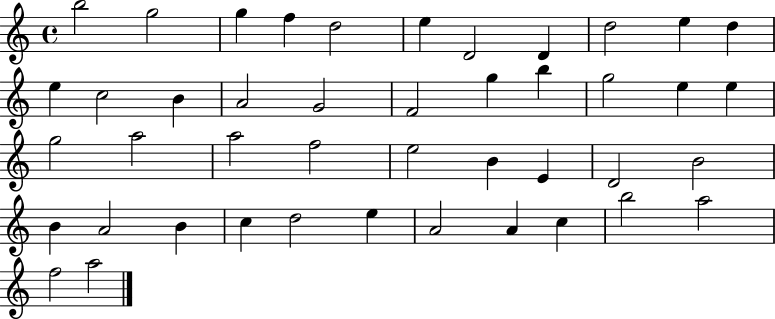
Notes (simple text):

B5/h G5/h G5/q F5/q D5/h E5/q D4/h D4/q D5/h E5/q D5/q E5/q C5/h B4/q A4/h G4/h F4/h G5/q B5/q G5/h E5/q E5/q G5/h A5/h A5/h F5/h E5/h B4/q E4/q D4/h B4/h B4/q A4/h B4/q C5/q D5/h E5/q A4/h A4/q C5/q B5/h A5/h F5/h A5/h